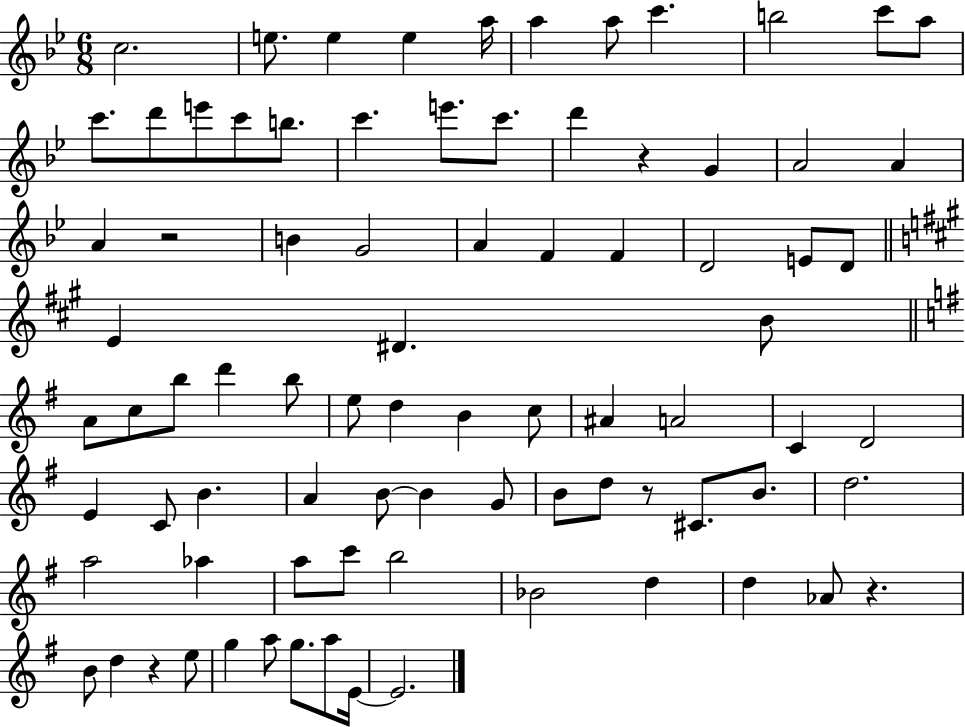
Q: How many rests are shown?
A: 5